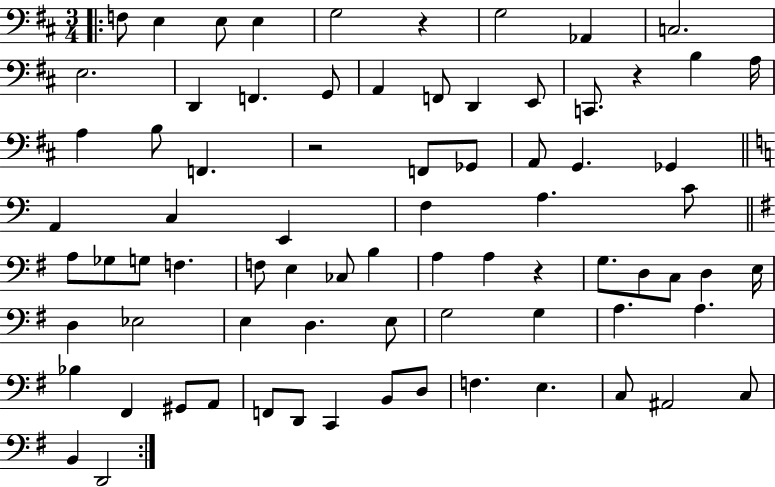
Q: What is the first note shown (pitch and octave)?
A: F3